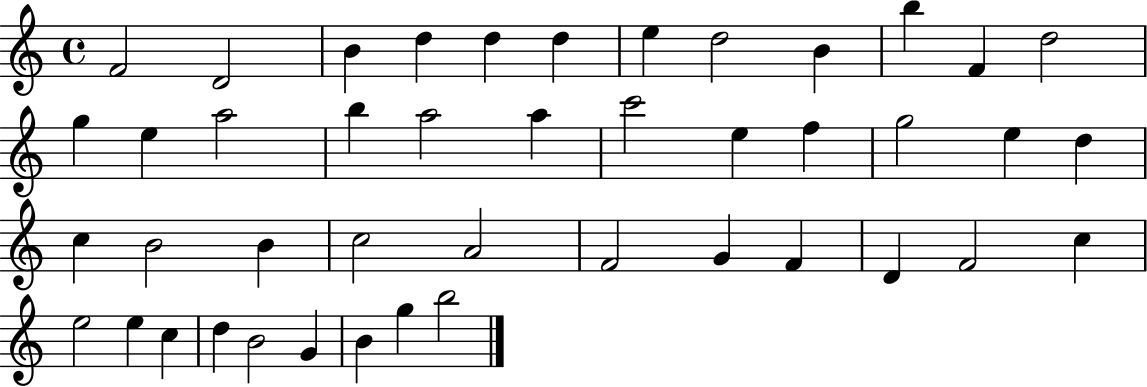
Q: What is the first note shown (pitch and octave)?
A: F4